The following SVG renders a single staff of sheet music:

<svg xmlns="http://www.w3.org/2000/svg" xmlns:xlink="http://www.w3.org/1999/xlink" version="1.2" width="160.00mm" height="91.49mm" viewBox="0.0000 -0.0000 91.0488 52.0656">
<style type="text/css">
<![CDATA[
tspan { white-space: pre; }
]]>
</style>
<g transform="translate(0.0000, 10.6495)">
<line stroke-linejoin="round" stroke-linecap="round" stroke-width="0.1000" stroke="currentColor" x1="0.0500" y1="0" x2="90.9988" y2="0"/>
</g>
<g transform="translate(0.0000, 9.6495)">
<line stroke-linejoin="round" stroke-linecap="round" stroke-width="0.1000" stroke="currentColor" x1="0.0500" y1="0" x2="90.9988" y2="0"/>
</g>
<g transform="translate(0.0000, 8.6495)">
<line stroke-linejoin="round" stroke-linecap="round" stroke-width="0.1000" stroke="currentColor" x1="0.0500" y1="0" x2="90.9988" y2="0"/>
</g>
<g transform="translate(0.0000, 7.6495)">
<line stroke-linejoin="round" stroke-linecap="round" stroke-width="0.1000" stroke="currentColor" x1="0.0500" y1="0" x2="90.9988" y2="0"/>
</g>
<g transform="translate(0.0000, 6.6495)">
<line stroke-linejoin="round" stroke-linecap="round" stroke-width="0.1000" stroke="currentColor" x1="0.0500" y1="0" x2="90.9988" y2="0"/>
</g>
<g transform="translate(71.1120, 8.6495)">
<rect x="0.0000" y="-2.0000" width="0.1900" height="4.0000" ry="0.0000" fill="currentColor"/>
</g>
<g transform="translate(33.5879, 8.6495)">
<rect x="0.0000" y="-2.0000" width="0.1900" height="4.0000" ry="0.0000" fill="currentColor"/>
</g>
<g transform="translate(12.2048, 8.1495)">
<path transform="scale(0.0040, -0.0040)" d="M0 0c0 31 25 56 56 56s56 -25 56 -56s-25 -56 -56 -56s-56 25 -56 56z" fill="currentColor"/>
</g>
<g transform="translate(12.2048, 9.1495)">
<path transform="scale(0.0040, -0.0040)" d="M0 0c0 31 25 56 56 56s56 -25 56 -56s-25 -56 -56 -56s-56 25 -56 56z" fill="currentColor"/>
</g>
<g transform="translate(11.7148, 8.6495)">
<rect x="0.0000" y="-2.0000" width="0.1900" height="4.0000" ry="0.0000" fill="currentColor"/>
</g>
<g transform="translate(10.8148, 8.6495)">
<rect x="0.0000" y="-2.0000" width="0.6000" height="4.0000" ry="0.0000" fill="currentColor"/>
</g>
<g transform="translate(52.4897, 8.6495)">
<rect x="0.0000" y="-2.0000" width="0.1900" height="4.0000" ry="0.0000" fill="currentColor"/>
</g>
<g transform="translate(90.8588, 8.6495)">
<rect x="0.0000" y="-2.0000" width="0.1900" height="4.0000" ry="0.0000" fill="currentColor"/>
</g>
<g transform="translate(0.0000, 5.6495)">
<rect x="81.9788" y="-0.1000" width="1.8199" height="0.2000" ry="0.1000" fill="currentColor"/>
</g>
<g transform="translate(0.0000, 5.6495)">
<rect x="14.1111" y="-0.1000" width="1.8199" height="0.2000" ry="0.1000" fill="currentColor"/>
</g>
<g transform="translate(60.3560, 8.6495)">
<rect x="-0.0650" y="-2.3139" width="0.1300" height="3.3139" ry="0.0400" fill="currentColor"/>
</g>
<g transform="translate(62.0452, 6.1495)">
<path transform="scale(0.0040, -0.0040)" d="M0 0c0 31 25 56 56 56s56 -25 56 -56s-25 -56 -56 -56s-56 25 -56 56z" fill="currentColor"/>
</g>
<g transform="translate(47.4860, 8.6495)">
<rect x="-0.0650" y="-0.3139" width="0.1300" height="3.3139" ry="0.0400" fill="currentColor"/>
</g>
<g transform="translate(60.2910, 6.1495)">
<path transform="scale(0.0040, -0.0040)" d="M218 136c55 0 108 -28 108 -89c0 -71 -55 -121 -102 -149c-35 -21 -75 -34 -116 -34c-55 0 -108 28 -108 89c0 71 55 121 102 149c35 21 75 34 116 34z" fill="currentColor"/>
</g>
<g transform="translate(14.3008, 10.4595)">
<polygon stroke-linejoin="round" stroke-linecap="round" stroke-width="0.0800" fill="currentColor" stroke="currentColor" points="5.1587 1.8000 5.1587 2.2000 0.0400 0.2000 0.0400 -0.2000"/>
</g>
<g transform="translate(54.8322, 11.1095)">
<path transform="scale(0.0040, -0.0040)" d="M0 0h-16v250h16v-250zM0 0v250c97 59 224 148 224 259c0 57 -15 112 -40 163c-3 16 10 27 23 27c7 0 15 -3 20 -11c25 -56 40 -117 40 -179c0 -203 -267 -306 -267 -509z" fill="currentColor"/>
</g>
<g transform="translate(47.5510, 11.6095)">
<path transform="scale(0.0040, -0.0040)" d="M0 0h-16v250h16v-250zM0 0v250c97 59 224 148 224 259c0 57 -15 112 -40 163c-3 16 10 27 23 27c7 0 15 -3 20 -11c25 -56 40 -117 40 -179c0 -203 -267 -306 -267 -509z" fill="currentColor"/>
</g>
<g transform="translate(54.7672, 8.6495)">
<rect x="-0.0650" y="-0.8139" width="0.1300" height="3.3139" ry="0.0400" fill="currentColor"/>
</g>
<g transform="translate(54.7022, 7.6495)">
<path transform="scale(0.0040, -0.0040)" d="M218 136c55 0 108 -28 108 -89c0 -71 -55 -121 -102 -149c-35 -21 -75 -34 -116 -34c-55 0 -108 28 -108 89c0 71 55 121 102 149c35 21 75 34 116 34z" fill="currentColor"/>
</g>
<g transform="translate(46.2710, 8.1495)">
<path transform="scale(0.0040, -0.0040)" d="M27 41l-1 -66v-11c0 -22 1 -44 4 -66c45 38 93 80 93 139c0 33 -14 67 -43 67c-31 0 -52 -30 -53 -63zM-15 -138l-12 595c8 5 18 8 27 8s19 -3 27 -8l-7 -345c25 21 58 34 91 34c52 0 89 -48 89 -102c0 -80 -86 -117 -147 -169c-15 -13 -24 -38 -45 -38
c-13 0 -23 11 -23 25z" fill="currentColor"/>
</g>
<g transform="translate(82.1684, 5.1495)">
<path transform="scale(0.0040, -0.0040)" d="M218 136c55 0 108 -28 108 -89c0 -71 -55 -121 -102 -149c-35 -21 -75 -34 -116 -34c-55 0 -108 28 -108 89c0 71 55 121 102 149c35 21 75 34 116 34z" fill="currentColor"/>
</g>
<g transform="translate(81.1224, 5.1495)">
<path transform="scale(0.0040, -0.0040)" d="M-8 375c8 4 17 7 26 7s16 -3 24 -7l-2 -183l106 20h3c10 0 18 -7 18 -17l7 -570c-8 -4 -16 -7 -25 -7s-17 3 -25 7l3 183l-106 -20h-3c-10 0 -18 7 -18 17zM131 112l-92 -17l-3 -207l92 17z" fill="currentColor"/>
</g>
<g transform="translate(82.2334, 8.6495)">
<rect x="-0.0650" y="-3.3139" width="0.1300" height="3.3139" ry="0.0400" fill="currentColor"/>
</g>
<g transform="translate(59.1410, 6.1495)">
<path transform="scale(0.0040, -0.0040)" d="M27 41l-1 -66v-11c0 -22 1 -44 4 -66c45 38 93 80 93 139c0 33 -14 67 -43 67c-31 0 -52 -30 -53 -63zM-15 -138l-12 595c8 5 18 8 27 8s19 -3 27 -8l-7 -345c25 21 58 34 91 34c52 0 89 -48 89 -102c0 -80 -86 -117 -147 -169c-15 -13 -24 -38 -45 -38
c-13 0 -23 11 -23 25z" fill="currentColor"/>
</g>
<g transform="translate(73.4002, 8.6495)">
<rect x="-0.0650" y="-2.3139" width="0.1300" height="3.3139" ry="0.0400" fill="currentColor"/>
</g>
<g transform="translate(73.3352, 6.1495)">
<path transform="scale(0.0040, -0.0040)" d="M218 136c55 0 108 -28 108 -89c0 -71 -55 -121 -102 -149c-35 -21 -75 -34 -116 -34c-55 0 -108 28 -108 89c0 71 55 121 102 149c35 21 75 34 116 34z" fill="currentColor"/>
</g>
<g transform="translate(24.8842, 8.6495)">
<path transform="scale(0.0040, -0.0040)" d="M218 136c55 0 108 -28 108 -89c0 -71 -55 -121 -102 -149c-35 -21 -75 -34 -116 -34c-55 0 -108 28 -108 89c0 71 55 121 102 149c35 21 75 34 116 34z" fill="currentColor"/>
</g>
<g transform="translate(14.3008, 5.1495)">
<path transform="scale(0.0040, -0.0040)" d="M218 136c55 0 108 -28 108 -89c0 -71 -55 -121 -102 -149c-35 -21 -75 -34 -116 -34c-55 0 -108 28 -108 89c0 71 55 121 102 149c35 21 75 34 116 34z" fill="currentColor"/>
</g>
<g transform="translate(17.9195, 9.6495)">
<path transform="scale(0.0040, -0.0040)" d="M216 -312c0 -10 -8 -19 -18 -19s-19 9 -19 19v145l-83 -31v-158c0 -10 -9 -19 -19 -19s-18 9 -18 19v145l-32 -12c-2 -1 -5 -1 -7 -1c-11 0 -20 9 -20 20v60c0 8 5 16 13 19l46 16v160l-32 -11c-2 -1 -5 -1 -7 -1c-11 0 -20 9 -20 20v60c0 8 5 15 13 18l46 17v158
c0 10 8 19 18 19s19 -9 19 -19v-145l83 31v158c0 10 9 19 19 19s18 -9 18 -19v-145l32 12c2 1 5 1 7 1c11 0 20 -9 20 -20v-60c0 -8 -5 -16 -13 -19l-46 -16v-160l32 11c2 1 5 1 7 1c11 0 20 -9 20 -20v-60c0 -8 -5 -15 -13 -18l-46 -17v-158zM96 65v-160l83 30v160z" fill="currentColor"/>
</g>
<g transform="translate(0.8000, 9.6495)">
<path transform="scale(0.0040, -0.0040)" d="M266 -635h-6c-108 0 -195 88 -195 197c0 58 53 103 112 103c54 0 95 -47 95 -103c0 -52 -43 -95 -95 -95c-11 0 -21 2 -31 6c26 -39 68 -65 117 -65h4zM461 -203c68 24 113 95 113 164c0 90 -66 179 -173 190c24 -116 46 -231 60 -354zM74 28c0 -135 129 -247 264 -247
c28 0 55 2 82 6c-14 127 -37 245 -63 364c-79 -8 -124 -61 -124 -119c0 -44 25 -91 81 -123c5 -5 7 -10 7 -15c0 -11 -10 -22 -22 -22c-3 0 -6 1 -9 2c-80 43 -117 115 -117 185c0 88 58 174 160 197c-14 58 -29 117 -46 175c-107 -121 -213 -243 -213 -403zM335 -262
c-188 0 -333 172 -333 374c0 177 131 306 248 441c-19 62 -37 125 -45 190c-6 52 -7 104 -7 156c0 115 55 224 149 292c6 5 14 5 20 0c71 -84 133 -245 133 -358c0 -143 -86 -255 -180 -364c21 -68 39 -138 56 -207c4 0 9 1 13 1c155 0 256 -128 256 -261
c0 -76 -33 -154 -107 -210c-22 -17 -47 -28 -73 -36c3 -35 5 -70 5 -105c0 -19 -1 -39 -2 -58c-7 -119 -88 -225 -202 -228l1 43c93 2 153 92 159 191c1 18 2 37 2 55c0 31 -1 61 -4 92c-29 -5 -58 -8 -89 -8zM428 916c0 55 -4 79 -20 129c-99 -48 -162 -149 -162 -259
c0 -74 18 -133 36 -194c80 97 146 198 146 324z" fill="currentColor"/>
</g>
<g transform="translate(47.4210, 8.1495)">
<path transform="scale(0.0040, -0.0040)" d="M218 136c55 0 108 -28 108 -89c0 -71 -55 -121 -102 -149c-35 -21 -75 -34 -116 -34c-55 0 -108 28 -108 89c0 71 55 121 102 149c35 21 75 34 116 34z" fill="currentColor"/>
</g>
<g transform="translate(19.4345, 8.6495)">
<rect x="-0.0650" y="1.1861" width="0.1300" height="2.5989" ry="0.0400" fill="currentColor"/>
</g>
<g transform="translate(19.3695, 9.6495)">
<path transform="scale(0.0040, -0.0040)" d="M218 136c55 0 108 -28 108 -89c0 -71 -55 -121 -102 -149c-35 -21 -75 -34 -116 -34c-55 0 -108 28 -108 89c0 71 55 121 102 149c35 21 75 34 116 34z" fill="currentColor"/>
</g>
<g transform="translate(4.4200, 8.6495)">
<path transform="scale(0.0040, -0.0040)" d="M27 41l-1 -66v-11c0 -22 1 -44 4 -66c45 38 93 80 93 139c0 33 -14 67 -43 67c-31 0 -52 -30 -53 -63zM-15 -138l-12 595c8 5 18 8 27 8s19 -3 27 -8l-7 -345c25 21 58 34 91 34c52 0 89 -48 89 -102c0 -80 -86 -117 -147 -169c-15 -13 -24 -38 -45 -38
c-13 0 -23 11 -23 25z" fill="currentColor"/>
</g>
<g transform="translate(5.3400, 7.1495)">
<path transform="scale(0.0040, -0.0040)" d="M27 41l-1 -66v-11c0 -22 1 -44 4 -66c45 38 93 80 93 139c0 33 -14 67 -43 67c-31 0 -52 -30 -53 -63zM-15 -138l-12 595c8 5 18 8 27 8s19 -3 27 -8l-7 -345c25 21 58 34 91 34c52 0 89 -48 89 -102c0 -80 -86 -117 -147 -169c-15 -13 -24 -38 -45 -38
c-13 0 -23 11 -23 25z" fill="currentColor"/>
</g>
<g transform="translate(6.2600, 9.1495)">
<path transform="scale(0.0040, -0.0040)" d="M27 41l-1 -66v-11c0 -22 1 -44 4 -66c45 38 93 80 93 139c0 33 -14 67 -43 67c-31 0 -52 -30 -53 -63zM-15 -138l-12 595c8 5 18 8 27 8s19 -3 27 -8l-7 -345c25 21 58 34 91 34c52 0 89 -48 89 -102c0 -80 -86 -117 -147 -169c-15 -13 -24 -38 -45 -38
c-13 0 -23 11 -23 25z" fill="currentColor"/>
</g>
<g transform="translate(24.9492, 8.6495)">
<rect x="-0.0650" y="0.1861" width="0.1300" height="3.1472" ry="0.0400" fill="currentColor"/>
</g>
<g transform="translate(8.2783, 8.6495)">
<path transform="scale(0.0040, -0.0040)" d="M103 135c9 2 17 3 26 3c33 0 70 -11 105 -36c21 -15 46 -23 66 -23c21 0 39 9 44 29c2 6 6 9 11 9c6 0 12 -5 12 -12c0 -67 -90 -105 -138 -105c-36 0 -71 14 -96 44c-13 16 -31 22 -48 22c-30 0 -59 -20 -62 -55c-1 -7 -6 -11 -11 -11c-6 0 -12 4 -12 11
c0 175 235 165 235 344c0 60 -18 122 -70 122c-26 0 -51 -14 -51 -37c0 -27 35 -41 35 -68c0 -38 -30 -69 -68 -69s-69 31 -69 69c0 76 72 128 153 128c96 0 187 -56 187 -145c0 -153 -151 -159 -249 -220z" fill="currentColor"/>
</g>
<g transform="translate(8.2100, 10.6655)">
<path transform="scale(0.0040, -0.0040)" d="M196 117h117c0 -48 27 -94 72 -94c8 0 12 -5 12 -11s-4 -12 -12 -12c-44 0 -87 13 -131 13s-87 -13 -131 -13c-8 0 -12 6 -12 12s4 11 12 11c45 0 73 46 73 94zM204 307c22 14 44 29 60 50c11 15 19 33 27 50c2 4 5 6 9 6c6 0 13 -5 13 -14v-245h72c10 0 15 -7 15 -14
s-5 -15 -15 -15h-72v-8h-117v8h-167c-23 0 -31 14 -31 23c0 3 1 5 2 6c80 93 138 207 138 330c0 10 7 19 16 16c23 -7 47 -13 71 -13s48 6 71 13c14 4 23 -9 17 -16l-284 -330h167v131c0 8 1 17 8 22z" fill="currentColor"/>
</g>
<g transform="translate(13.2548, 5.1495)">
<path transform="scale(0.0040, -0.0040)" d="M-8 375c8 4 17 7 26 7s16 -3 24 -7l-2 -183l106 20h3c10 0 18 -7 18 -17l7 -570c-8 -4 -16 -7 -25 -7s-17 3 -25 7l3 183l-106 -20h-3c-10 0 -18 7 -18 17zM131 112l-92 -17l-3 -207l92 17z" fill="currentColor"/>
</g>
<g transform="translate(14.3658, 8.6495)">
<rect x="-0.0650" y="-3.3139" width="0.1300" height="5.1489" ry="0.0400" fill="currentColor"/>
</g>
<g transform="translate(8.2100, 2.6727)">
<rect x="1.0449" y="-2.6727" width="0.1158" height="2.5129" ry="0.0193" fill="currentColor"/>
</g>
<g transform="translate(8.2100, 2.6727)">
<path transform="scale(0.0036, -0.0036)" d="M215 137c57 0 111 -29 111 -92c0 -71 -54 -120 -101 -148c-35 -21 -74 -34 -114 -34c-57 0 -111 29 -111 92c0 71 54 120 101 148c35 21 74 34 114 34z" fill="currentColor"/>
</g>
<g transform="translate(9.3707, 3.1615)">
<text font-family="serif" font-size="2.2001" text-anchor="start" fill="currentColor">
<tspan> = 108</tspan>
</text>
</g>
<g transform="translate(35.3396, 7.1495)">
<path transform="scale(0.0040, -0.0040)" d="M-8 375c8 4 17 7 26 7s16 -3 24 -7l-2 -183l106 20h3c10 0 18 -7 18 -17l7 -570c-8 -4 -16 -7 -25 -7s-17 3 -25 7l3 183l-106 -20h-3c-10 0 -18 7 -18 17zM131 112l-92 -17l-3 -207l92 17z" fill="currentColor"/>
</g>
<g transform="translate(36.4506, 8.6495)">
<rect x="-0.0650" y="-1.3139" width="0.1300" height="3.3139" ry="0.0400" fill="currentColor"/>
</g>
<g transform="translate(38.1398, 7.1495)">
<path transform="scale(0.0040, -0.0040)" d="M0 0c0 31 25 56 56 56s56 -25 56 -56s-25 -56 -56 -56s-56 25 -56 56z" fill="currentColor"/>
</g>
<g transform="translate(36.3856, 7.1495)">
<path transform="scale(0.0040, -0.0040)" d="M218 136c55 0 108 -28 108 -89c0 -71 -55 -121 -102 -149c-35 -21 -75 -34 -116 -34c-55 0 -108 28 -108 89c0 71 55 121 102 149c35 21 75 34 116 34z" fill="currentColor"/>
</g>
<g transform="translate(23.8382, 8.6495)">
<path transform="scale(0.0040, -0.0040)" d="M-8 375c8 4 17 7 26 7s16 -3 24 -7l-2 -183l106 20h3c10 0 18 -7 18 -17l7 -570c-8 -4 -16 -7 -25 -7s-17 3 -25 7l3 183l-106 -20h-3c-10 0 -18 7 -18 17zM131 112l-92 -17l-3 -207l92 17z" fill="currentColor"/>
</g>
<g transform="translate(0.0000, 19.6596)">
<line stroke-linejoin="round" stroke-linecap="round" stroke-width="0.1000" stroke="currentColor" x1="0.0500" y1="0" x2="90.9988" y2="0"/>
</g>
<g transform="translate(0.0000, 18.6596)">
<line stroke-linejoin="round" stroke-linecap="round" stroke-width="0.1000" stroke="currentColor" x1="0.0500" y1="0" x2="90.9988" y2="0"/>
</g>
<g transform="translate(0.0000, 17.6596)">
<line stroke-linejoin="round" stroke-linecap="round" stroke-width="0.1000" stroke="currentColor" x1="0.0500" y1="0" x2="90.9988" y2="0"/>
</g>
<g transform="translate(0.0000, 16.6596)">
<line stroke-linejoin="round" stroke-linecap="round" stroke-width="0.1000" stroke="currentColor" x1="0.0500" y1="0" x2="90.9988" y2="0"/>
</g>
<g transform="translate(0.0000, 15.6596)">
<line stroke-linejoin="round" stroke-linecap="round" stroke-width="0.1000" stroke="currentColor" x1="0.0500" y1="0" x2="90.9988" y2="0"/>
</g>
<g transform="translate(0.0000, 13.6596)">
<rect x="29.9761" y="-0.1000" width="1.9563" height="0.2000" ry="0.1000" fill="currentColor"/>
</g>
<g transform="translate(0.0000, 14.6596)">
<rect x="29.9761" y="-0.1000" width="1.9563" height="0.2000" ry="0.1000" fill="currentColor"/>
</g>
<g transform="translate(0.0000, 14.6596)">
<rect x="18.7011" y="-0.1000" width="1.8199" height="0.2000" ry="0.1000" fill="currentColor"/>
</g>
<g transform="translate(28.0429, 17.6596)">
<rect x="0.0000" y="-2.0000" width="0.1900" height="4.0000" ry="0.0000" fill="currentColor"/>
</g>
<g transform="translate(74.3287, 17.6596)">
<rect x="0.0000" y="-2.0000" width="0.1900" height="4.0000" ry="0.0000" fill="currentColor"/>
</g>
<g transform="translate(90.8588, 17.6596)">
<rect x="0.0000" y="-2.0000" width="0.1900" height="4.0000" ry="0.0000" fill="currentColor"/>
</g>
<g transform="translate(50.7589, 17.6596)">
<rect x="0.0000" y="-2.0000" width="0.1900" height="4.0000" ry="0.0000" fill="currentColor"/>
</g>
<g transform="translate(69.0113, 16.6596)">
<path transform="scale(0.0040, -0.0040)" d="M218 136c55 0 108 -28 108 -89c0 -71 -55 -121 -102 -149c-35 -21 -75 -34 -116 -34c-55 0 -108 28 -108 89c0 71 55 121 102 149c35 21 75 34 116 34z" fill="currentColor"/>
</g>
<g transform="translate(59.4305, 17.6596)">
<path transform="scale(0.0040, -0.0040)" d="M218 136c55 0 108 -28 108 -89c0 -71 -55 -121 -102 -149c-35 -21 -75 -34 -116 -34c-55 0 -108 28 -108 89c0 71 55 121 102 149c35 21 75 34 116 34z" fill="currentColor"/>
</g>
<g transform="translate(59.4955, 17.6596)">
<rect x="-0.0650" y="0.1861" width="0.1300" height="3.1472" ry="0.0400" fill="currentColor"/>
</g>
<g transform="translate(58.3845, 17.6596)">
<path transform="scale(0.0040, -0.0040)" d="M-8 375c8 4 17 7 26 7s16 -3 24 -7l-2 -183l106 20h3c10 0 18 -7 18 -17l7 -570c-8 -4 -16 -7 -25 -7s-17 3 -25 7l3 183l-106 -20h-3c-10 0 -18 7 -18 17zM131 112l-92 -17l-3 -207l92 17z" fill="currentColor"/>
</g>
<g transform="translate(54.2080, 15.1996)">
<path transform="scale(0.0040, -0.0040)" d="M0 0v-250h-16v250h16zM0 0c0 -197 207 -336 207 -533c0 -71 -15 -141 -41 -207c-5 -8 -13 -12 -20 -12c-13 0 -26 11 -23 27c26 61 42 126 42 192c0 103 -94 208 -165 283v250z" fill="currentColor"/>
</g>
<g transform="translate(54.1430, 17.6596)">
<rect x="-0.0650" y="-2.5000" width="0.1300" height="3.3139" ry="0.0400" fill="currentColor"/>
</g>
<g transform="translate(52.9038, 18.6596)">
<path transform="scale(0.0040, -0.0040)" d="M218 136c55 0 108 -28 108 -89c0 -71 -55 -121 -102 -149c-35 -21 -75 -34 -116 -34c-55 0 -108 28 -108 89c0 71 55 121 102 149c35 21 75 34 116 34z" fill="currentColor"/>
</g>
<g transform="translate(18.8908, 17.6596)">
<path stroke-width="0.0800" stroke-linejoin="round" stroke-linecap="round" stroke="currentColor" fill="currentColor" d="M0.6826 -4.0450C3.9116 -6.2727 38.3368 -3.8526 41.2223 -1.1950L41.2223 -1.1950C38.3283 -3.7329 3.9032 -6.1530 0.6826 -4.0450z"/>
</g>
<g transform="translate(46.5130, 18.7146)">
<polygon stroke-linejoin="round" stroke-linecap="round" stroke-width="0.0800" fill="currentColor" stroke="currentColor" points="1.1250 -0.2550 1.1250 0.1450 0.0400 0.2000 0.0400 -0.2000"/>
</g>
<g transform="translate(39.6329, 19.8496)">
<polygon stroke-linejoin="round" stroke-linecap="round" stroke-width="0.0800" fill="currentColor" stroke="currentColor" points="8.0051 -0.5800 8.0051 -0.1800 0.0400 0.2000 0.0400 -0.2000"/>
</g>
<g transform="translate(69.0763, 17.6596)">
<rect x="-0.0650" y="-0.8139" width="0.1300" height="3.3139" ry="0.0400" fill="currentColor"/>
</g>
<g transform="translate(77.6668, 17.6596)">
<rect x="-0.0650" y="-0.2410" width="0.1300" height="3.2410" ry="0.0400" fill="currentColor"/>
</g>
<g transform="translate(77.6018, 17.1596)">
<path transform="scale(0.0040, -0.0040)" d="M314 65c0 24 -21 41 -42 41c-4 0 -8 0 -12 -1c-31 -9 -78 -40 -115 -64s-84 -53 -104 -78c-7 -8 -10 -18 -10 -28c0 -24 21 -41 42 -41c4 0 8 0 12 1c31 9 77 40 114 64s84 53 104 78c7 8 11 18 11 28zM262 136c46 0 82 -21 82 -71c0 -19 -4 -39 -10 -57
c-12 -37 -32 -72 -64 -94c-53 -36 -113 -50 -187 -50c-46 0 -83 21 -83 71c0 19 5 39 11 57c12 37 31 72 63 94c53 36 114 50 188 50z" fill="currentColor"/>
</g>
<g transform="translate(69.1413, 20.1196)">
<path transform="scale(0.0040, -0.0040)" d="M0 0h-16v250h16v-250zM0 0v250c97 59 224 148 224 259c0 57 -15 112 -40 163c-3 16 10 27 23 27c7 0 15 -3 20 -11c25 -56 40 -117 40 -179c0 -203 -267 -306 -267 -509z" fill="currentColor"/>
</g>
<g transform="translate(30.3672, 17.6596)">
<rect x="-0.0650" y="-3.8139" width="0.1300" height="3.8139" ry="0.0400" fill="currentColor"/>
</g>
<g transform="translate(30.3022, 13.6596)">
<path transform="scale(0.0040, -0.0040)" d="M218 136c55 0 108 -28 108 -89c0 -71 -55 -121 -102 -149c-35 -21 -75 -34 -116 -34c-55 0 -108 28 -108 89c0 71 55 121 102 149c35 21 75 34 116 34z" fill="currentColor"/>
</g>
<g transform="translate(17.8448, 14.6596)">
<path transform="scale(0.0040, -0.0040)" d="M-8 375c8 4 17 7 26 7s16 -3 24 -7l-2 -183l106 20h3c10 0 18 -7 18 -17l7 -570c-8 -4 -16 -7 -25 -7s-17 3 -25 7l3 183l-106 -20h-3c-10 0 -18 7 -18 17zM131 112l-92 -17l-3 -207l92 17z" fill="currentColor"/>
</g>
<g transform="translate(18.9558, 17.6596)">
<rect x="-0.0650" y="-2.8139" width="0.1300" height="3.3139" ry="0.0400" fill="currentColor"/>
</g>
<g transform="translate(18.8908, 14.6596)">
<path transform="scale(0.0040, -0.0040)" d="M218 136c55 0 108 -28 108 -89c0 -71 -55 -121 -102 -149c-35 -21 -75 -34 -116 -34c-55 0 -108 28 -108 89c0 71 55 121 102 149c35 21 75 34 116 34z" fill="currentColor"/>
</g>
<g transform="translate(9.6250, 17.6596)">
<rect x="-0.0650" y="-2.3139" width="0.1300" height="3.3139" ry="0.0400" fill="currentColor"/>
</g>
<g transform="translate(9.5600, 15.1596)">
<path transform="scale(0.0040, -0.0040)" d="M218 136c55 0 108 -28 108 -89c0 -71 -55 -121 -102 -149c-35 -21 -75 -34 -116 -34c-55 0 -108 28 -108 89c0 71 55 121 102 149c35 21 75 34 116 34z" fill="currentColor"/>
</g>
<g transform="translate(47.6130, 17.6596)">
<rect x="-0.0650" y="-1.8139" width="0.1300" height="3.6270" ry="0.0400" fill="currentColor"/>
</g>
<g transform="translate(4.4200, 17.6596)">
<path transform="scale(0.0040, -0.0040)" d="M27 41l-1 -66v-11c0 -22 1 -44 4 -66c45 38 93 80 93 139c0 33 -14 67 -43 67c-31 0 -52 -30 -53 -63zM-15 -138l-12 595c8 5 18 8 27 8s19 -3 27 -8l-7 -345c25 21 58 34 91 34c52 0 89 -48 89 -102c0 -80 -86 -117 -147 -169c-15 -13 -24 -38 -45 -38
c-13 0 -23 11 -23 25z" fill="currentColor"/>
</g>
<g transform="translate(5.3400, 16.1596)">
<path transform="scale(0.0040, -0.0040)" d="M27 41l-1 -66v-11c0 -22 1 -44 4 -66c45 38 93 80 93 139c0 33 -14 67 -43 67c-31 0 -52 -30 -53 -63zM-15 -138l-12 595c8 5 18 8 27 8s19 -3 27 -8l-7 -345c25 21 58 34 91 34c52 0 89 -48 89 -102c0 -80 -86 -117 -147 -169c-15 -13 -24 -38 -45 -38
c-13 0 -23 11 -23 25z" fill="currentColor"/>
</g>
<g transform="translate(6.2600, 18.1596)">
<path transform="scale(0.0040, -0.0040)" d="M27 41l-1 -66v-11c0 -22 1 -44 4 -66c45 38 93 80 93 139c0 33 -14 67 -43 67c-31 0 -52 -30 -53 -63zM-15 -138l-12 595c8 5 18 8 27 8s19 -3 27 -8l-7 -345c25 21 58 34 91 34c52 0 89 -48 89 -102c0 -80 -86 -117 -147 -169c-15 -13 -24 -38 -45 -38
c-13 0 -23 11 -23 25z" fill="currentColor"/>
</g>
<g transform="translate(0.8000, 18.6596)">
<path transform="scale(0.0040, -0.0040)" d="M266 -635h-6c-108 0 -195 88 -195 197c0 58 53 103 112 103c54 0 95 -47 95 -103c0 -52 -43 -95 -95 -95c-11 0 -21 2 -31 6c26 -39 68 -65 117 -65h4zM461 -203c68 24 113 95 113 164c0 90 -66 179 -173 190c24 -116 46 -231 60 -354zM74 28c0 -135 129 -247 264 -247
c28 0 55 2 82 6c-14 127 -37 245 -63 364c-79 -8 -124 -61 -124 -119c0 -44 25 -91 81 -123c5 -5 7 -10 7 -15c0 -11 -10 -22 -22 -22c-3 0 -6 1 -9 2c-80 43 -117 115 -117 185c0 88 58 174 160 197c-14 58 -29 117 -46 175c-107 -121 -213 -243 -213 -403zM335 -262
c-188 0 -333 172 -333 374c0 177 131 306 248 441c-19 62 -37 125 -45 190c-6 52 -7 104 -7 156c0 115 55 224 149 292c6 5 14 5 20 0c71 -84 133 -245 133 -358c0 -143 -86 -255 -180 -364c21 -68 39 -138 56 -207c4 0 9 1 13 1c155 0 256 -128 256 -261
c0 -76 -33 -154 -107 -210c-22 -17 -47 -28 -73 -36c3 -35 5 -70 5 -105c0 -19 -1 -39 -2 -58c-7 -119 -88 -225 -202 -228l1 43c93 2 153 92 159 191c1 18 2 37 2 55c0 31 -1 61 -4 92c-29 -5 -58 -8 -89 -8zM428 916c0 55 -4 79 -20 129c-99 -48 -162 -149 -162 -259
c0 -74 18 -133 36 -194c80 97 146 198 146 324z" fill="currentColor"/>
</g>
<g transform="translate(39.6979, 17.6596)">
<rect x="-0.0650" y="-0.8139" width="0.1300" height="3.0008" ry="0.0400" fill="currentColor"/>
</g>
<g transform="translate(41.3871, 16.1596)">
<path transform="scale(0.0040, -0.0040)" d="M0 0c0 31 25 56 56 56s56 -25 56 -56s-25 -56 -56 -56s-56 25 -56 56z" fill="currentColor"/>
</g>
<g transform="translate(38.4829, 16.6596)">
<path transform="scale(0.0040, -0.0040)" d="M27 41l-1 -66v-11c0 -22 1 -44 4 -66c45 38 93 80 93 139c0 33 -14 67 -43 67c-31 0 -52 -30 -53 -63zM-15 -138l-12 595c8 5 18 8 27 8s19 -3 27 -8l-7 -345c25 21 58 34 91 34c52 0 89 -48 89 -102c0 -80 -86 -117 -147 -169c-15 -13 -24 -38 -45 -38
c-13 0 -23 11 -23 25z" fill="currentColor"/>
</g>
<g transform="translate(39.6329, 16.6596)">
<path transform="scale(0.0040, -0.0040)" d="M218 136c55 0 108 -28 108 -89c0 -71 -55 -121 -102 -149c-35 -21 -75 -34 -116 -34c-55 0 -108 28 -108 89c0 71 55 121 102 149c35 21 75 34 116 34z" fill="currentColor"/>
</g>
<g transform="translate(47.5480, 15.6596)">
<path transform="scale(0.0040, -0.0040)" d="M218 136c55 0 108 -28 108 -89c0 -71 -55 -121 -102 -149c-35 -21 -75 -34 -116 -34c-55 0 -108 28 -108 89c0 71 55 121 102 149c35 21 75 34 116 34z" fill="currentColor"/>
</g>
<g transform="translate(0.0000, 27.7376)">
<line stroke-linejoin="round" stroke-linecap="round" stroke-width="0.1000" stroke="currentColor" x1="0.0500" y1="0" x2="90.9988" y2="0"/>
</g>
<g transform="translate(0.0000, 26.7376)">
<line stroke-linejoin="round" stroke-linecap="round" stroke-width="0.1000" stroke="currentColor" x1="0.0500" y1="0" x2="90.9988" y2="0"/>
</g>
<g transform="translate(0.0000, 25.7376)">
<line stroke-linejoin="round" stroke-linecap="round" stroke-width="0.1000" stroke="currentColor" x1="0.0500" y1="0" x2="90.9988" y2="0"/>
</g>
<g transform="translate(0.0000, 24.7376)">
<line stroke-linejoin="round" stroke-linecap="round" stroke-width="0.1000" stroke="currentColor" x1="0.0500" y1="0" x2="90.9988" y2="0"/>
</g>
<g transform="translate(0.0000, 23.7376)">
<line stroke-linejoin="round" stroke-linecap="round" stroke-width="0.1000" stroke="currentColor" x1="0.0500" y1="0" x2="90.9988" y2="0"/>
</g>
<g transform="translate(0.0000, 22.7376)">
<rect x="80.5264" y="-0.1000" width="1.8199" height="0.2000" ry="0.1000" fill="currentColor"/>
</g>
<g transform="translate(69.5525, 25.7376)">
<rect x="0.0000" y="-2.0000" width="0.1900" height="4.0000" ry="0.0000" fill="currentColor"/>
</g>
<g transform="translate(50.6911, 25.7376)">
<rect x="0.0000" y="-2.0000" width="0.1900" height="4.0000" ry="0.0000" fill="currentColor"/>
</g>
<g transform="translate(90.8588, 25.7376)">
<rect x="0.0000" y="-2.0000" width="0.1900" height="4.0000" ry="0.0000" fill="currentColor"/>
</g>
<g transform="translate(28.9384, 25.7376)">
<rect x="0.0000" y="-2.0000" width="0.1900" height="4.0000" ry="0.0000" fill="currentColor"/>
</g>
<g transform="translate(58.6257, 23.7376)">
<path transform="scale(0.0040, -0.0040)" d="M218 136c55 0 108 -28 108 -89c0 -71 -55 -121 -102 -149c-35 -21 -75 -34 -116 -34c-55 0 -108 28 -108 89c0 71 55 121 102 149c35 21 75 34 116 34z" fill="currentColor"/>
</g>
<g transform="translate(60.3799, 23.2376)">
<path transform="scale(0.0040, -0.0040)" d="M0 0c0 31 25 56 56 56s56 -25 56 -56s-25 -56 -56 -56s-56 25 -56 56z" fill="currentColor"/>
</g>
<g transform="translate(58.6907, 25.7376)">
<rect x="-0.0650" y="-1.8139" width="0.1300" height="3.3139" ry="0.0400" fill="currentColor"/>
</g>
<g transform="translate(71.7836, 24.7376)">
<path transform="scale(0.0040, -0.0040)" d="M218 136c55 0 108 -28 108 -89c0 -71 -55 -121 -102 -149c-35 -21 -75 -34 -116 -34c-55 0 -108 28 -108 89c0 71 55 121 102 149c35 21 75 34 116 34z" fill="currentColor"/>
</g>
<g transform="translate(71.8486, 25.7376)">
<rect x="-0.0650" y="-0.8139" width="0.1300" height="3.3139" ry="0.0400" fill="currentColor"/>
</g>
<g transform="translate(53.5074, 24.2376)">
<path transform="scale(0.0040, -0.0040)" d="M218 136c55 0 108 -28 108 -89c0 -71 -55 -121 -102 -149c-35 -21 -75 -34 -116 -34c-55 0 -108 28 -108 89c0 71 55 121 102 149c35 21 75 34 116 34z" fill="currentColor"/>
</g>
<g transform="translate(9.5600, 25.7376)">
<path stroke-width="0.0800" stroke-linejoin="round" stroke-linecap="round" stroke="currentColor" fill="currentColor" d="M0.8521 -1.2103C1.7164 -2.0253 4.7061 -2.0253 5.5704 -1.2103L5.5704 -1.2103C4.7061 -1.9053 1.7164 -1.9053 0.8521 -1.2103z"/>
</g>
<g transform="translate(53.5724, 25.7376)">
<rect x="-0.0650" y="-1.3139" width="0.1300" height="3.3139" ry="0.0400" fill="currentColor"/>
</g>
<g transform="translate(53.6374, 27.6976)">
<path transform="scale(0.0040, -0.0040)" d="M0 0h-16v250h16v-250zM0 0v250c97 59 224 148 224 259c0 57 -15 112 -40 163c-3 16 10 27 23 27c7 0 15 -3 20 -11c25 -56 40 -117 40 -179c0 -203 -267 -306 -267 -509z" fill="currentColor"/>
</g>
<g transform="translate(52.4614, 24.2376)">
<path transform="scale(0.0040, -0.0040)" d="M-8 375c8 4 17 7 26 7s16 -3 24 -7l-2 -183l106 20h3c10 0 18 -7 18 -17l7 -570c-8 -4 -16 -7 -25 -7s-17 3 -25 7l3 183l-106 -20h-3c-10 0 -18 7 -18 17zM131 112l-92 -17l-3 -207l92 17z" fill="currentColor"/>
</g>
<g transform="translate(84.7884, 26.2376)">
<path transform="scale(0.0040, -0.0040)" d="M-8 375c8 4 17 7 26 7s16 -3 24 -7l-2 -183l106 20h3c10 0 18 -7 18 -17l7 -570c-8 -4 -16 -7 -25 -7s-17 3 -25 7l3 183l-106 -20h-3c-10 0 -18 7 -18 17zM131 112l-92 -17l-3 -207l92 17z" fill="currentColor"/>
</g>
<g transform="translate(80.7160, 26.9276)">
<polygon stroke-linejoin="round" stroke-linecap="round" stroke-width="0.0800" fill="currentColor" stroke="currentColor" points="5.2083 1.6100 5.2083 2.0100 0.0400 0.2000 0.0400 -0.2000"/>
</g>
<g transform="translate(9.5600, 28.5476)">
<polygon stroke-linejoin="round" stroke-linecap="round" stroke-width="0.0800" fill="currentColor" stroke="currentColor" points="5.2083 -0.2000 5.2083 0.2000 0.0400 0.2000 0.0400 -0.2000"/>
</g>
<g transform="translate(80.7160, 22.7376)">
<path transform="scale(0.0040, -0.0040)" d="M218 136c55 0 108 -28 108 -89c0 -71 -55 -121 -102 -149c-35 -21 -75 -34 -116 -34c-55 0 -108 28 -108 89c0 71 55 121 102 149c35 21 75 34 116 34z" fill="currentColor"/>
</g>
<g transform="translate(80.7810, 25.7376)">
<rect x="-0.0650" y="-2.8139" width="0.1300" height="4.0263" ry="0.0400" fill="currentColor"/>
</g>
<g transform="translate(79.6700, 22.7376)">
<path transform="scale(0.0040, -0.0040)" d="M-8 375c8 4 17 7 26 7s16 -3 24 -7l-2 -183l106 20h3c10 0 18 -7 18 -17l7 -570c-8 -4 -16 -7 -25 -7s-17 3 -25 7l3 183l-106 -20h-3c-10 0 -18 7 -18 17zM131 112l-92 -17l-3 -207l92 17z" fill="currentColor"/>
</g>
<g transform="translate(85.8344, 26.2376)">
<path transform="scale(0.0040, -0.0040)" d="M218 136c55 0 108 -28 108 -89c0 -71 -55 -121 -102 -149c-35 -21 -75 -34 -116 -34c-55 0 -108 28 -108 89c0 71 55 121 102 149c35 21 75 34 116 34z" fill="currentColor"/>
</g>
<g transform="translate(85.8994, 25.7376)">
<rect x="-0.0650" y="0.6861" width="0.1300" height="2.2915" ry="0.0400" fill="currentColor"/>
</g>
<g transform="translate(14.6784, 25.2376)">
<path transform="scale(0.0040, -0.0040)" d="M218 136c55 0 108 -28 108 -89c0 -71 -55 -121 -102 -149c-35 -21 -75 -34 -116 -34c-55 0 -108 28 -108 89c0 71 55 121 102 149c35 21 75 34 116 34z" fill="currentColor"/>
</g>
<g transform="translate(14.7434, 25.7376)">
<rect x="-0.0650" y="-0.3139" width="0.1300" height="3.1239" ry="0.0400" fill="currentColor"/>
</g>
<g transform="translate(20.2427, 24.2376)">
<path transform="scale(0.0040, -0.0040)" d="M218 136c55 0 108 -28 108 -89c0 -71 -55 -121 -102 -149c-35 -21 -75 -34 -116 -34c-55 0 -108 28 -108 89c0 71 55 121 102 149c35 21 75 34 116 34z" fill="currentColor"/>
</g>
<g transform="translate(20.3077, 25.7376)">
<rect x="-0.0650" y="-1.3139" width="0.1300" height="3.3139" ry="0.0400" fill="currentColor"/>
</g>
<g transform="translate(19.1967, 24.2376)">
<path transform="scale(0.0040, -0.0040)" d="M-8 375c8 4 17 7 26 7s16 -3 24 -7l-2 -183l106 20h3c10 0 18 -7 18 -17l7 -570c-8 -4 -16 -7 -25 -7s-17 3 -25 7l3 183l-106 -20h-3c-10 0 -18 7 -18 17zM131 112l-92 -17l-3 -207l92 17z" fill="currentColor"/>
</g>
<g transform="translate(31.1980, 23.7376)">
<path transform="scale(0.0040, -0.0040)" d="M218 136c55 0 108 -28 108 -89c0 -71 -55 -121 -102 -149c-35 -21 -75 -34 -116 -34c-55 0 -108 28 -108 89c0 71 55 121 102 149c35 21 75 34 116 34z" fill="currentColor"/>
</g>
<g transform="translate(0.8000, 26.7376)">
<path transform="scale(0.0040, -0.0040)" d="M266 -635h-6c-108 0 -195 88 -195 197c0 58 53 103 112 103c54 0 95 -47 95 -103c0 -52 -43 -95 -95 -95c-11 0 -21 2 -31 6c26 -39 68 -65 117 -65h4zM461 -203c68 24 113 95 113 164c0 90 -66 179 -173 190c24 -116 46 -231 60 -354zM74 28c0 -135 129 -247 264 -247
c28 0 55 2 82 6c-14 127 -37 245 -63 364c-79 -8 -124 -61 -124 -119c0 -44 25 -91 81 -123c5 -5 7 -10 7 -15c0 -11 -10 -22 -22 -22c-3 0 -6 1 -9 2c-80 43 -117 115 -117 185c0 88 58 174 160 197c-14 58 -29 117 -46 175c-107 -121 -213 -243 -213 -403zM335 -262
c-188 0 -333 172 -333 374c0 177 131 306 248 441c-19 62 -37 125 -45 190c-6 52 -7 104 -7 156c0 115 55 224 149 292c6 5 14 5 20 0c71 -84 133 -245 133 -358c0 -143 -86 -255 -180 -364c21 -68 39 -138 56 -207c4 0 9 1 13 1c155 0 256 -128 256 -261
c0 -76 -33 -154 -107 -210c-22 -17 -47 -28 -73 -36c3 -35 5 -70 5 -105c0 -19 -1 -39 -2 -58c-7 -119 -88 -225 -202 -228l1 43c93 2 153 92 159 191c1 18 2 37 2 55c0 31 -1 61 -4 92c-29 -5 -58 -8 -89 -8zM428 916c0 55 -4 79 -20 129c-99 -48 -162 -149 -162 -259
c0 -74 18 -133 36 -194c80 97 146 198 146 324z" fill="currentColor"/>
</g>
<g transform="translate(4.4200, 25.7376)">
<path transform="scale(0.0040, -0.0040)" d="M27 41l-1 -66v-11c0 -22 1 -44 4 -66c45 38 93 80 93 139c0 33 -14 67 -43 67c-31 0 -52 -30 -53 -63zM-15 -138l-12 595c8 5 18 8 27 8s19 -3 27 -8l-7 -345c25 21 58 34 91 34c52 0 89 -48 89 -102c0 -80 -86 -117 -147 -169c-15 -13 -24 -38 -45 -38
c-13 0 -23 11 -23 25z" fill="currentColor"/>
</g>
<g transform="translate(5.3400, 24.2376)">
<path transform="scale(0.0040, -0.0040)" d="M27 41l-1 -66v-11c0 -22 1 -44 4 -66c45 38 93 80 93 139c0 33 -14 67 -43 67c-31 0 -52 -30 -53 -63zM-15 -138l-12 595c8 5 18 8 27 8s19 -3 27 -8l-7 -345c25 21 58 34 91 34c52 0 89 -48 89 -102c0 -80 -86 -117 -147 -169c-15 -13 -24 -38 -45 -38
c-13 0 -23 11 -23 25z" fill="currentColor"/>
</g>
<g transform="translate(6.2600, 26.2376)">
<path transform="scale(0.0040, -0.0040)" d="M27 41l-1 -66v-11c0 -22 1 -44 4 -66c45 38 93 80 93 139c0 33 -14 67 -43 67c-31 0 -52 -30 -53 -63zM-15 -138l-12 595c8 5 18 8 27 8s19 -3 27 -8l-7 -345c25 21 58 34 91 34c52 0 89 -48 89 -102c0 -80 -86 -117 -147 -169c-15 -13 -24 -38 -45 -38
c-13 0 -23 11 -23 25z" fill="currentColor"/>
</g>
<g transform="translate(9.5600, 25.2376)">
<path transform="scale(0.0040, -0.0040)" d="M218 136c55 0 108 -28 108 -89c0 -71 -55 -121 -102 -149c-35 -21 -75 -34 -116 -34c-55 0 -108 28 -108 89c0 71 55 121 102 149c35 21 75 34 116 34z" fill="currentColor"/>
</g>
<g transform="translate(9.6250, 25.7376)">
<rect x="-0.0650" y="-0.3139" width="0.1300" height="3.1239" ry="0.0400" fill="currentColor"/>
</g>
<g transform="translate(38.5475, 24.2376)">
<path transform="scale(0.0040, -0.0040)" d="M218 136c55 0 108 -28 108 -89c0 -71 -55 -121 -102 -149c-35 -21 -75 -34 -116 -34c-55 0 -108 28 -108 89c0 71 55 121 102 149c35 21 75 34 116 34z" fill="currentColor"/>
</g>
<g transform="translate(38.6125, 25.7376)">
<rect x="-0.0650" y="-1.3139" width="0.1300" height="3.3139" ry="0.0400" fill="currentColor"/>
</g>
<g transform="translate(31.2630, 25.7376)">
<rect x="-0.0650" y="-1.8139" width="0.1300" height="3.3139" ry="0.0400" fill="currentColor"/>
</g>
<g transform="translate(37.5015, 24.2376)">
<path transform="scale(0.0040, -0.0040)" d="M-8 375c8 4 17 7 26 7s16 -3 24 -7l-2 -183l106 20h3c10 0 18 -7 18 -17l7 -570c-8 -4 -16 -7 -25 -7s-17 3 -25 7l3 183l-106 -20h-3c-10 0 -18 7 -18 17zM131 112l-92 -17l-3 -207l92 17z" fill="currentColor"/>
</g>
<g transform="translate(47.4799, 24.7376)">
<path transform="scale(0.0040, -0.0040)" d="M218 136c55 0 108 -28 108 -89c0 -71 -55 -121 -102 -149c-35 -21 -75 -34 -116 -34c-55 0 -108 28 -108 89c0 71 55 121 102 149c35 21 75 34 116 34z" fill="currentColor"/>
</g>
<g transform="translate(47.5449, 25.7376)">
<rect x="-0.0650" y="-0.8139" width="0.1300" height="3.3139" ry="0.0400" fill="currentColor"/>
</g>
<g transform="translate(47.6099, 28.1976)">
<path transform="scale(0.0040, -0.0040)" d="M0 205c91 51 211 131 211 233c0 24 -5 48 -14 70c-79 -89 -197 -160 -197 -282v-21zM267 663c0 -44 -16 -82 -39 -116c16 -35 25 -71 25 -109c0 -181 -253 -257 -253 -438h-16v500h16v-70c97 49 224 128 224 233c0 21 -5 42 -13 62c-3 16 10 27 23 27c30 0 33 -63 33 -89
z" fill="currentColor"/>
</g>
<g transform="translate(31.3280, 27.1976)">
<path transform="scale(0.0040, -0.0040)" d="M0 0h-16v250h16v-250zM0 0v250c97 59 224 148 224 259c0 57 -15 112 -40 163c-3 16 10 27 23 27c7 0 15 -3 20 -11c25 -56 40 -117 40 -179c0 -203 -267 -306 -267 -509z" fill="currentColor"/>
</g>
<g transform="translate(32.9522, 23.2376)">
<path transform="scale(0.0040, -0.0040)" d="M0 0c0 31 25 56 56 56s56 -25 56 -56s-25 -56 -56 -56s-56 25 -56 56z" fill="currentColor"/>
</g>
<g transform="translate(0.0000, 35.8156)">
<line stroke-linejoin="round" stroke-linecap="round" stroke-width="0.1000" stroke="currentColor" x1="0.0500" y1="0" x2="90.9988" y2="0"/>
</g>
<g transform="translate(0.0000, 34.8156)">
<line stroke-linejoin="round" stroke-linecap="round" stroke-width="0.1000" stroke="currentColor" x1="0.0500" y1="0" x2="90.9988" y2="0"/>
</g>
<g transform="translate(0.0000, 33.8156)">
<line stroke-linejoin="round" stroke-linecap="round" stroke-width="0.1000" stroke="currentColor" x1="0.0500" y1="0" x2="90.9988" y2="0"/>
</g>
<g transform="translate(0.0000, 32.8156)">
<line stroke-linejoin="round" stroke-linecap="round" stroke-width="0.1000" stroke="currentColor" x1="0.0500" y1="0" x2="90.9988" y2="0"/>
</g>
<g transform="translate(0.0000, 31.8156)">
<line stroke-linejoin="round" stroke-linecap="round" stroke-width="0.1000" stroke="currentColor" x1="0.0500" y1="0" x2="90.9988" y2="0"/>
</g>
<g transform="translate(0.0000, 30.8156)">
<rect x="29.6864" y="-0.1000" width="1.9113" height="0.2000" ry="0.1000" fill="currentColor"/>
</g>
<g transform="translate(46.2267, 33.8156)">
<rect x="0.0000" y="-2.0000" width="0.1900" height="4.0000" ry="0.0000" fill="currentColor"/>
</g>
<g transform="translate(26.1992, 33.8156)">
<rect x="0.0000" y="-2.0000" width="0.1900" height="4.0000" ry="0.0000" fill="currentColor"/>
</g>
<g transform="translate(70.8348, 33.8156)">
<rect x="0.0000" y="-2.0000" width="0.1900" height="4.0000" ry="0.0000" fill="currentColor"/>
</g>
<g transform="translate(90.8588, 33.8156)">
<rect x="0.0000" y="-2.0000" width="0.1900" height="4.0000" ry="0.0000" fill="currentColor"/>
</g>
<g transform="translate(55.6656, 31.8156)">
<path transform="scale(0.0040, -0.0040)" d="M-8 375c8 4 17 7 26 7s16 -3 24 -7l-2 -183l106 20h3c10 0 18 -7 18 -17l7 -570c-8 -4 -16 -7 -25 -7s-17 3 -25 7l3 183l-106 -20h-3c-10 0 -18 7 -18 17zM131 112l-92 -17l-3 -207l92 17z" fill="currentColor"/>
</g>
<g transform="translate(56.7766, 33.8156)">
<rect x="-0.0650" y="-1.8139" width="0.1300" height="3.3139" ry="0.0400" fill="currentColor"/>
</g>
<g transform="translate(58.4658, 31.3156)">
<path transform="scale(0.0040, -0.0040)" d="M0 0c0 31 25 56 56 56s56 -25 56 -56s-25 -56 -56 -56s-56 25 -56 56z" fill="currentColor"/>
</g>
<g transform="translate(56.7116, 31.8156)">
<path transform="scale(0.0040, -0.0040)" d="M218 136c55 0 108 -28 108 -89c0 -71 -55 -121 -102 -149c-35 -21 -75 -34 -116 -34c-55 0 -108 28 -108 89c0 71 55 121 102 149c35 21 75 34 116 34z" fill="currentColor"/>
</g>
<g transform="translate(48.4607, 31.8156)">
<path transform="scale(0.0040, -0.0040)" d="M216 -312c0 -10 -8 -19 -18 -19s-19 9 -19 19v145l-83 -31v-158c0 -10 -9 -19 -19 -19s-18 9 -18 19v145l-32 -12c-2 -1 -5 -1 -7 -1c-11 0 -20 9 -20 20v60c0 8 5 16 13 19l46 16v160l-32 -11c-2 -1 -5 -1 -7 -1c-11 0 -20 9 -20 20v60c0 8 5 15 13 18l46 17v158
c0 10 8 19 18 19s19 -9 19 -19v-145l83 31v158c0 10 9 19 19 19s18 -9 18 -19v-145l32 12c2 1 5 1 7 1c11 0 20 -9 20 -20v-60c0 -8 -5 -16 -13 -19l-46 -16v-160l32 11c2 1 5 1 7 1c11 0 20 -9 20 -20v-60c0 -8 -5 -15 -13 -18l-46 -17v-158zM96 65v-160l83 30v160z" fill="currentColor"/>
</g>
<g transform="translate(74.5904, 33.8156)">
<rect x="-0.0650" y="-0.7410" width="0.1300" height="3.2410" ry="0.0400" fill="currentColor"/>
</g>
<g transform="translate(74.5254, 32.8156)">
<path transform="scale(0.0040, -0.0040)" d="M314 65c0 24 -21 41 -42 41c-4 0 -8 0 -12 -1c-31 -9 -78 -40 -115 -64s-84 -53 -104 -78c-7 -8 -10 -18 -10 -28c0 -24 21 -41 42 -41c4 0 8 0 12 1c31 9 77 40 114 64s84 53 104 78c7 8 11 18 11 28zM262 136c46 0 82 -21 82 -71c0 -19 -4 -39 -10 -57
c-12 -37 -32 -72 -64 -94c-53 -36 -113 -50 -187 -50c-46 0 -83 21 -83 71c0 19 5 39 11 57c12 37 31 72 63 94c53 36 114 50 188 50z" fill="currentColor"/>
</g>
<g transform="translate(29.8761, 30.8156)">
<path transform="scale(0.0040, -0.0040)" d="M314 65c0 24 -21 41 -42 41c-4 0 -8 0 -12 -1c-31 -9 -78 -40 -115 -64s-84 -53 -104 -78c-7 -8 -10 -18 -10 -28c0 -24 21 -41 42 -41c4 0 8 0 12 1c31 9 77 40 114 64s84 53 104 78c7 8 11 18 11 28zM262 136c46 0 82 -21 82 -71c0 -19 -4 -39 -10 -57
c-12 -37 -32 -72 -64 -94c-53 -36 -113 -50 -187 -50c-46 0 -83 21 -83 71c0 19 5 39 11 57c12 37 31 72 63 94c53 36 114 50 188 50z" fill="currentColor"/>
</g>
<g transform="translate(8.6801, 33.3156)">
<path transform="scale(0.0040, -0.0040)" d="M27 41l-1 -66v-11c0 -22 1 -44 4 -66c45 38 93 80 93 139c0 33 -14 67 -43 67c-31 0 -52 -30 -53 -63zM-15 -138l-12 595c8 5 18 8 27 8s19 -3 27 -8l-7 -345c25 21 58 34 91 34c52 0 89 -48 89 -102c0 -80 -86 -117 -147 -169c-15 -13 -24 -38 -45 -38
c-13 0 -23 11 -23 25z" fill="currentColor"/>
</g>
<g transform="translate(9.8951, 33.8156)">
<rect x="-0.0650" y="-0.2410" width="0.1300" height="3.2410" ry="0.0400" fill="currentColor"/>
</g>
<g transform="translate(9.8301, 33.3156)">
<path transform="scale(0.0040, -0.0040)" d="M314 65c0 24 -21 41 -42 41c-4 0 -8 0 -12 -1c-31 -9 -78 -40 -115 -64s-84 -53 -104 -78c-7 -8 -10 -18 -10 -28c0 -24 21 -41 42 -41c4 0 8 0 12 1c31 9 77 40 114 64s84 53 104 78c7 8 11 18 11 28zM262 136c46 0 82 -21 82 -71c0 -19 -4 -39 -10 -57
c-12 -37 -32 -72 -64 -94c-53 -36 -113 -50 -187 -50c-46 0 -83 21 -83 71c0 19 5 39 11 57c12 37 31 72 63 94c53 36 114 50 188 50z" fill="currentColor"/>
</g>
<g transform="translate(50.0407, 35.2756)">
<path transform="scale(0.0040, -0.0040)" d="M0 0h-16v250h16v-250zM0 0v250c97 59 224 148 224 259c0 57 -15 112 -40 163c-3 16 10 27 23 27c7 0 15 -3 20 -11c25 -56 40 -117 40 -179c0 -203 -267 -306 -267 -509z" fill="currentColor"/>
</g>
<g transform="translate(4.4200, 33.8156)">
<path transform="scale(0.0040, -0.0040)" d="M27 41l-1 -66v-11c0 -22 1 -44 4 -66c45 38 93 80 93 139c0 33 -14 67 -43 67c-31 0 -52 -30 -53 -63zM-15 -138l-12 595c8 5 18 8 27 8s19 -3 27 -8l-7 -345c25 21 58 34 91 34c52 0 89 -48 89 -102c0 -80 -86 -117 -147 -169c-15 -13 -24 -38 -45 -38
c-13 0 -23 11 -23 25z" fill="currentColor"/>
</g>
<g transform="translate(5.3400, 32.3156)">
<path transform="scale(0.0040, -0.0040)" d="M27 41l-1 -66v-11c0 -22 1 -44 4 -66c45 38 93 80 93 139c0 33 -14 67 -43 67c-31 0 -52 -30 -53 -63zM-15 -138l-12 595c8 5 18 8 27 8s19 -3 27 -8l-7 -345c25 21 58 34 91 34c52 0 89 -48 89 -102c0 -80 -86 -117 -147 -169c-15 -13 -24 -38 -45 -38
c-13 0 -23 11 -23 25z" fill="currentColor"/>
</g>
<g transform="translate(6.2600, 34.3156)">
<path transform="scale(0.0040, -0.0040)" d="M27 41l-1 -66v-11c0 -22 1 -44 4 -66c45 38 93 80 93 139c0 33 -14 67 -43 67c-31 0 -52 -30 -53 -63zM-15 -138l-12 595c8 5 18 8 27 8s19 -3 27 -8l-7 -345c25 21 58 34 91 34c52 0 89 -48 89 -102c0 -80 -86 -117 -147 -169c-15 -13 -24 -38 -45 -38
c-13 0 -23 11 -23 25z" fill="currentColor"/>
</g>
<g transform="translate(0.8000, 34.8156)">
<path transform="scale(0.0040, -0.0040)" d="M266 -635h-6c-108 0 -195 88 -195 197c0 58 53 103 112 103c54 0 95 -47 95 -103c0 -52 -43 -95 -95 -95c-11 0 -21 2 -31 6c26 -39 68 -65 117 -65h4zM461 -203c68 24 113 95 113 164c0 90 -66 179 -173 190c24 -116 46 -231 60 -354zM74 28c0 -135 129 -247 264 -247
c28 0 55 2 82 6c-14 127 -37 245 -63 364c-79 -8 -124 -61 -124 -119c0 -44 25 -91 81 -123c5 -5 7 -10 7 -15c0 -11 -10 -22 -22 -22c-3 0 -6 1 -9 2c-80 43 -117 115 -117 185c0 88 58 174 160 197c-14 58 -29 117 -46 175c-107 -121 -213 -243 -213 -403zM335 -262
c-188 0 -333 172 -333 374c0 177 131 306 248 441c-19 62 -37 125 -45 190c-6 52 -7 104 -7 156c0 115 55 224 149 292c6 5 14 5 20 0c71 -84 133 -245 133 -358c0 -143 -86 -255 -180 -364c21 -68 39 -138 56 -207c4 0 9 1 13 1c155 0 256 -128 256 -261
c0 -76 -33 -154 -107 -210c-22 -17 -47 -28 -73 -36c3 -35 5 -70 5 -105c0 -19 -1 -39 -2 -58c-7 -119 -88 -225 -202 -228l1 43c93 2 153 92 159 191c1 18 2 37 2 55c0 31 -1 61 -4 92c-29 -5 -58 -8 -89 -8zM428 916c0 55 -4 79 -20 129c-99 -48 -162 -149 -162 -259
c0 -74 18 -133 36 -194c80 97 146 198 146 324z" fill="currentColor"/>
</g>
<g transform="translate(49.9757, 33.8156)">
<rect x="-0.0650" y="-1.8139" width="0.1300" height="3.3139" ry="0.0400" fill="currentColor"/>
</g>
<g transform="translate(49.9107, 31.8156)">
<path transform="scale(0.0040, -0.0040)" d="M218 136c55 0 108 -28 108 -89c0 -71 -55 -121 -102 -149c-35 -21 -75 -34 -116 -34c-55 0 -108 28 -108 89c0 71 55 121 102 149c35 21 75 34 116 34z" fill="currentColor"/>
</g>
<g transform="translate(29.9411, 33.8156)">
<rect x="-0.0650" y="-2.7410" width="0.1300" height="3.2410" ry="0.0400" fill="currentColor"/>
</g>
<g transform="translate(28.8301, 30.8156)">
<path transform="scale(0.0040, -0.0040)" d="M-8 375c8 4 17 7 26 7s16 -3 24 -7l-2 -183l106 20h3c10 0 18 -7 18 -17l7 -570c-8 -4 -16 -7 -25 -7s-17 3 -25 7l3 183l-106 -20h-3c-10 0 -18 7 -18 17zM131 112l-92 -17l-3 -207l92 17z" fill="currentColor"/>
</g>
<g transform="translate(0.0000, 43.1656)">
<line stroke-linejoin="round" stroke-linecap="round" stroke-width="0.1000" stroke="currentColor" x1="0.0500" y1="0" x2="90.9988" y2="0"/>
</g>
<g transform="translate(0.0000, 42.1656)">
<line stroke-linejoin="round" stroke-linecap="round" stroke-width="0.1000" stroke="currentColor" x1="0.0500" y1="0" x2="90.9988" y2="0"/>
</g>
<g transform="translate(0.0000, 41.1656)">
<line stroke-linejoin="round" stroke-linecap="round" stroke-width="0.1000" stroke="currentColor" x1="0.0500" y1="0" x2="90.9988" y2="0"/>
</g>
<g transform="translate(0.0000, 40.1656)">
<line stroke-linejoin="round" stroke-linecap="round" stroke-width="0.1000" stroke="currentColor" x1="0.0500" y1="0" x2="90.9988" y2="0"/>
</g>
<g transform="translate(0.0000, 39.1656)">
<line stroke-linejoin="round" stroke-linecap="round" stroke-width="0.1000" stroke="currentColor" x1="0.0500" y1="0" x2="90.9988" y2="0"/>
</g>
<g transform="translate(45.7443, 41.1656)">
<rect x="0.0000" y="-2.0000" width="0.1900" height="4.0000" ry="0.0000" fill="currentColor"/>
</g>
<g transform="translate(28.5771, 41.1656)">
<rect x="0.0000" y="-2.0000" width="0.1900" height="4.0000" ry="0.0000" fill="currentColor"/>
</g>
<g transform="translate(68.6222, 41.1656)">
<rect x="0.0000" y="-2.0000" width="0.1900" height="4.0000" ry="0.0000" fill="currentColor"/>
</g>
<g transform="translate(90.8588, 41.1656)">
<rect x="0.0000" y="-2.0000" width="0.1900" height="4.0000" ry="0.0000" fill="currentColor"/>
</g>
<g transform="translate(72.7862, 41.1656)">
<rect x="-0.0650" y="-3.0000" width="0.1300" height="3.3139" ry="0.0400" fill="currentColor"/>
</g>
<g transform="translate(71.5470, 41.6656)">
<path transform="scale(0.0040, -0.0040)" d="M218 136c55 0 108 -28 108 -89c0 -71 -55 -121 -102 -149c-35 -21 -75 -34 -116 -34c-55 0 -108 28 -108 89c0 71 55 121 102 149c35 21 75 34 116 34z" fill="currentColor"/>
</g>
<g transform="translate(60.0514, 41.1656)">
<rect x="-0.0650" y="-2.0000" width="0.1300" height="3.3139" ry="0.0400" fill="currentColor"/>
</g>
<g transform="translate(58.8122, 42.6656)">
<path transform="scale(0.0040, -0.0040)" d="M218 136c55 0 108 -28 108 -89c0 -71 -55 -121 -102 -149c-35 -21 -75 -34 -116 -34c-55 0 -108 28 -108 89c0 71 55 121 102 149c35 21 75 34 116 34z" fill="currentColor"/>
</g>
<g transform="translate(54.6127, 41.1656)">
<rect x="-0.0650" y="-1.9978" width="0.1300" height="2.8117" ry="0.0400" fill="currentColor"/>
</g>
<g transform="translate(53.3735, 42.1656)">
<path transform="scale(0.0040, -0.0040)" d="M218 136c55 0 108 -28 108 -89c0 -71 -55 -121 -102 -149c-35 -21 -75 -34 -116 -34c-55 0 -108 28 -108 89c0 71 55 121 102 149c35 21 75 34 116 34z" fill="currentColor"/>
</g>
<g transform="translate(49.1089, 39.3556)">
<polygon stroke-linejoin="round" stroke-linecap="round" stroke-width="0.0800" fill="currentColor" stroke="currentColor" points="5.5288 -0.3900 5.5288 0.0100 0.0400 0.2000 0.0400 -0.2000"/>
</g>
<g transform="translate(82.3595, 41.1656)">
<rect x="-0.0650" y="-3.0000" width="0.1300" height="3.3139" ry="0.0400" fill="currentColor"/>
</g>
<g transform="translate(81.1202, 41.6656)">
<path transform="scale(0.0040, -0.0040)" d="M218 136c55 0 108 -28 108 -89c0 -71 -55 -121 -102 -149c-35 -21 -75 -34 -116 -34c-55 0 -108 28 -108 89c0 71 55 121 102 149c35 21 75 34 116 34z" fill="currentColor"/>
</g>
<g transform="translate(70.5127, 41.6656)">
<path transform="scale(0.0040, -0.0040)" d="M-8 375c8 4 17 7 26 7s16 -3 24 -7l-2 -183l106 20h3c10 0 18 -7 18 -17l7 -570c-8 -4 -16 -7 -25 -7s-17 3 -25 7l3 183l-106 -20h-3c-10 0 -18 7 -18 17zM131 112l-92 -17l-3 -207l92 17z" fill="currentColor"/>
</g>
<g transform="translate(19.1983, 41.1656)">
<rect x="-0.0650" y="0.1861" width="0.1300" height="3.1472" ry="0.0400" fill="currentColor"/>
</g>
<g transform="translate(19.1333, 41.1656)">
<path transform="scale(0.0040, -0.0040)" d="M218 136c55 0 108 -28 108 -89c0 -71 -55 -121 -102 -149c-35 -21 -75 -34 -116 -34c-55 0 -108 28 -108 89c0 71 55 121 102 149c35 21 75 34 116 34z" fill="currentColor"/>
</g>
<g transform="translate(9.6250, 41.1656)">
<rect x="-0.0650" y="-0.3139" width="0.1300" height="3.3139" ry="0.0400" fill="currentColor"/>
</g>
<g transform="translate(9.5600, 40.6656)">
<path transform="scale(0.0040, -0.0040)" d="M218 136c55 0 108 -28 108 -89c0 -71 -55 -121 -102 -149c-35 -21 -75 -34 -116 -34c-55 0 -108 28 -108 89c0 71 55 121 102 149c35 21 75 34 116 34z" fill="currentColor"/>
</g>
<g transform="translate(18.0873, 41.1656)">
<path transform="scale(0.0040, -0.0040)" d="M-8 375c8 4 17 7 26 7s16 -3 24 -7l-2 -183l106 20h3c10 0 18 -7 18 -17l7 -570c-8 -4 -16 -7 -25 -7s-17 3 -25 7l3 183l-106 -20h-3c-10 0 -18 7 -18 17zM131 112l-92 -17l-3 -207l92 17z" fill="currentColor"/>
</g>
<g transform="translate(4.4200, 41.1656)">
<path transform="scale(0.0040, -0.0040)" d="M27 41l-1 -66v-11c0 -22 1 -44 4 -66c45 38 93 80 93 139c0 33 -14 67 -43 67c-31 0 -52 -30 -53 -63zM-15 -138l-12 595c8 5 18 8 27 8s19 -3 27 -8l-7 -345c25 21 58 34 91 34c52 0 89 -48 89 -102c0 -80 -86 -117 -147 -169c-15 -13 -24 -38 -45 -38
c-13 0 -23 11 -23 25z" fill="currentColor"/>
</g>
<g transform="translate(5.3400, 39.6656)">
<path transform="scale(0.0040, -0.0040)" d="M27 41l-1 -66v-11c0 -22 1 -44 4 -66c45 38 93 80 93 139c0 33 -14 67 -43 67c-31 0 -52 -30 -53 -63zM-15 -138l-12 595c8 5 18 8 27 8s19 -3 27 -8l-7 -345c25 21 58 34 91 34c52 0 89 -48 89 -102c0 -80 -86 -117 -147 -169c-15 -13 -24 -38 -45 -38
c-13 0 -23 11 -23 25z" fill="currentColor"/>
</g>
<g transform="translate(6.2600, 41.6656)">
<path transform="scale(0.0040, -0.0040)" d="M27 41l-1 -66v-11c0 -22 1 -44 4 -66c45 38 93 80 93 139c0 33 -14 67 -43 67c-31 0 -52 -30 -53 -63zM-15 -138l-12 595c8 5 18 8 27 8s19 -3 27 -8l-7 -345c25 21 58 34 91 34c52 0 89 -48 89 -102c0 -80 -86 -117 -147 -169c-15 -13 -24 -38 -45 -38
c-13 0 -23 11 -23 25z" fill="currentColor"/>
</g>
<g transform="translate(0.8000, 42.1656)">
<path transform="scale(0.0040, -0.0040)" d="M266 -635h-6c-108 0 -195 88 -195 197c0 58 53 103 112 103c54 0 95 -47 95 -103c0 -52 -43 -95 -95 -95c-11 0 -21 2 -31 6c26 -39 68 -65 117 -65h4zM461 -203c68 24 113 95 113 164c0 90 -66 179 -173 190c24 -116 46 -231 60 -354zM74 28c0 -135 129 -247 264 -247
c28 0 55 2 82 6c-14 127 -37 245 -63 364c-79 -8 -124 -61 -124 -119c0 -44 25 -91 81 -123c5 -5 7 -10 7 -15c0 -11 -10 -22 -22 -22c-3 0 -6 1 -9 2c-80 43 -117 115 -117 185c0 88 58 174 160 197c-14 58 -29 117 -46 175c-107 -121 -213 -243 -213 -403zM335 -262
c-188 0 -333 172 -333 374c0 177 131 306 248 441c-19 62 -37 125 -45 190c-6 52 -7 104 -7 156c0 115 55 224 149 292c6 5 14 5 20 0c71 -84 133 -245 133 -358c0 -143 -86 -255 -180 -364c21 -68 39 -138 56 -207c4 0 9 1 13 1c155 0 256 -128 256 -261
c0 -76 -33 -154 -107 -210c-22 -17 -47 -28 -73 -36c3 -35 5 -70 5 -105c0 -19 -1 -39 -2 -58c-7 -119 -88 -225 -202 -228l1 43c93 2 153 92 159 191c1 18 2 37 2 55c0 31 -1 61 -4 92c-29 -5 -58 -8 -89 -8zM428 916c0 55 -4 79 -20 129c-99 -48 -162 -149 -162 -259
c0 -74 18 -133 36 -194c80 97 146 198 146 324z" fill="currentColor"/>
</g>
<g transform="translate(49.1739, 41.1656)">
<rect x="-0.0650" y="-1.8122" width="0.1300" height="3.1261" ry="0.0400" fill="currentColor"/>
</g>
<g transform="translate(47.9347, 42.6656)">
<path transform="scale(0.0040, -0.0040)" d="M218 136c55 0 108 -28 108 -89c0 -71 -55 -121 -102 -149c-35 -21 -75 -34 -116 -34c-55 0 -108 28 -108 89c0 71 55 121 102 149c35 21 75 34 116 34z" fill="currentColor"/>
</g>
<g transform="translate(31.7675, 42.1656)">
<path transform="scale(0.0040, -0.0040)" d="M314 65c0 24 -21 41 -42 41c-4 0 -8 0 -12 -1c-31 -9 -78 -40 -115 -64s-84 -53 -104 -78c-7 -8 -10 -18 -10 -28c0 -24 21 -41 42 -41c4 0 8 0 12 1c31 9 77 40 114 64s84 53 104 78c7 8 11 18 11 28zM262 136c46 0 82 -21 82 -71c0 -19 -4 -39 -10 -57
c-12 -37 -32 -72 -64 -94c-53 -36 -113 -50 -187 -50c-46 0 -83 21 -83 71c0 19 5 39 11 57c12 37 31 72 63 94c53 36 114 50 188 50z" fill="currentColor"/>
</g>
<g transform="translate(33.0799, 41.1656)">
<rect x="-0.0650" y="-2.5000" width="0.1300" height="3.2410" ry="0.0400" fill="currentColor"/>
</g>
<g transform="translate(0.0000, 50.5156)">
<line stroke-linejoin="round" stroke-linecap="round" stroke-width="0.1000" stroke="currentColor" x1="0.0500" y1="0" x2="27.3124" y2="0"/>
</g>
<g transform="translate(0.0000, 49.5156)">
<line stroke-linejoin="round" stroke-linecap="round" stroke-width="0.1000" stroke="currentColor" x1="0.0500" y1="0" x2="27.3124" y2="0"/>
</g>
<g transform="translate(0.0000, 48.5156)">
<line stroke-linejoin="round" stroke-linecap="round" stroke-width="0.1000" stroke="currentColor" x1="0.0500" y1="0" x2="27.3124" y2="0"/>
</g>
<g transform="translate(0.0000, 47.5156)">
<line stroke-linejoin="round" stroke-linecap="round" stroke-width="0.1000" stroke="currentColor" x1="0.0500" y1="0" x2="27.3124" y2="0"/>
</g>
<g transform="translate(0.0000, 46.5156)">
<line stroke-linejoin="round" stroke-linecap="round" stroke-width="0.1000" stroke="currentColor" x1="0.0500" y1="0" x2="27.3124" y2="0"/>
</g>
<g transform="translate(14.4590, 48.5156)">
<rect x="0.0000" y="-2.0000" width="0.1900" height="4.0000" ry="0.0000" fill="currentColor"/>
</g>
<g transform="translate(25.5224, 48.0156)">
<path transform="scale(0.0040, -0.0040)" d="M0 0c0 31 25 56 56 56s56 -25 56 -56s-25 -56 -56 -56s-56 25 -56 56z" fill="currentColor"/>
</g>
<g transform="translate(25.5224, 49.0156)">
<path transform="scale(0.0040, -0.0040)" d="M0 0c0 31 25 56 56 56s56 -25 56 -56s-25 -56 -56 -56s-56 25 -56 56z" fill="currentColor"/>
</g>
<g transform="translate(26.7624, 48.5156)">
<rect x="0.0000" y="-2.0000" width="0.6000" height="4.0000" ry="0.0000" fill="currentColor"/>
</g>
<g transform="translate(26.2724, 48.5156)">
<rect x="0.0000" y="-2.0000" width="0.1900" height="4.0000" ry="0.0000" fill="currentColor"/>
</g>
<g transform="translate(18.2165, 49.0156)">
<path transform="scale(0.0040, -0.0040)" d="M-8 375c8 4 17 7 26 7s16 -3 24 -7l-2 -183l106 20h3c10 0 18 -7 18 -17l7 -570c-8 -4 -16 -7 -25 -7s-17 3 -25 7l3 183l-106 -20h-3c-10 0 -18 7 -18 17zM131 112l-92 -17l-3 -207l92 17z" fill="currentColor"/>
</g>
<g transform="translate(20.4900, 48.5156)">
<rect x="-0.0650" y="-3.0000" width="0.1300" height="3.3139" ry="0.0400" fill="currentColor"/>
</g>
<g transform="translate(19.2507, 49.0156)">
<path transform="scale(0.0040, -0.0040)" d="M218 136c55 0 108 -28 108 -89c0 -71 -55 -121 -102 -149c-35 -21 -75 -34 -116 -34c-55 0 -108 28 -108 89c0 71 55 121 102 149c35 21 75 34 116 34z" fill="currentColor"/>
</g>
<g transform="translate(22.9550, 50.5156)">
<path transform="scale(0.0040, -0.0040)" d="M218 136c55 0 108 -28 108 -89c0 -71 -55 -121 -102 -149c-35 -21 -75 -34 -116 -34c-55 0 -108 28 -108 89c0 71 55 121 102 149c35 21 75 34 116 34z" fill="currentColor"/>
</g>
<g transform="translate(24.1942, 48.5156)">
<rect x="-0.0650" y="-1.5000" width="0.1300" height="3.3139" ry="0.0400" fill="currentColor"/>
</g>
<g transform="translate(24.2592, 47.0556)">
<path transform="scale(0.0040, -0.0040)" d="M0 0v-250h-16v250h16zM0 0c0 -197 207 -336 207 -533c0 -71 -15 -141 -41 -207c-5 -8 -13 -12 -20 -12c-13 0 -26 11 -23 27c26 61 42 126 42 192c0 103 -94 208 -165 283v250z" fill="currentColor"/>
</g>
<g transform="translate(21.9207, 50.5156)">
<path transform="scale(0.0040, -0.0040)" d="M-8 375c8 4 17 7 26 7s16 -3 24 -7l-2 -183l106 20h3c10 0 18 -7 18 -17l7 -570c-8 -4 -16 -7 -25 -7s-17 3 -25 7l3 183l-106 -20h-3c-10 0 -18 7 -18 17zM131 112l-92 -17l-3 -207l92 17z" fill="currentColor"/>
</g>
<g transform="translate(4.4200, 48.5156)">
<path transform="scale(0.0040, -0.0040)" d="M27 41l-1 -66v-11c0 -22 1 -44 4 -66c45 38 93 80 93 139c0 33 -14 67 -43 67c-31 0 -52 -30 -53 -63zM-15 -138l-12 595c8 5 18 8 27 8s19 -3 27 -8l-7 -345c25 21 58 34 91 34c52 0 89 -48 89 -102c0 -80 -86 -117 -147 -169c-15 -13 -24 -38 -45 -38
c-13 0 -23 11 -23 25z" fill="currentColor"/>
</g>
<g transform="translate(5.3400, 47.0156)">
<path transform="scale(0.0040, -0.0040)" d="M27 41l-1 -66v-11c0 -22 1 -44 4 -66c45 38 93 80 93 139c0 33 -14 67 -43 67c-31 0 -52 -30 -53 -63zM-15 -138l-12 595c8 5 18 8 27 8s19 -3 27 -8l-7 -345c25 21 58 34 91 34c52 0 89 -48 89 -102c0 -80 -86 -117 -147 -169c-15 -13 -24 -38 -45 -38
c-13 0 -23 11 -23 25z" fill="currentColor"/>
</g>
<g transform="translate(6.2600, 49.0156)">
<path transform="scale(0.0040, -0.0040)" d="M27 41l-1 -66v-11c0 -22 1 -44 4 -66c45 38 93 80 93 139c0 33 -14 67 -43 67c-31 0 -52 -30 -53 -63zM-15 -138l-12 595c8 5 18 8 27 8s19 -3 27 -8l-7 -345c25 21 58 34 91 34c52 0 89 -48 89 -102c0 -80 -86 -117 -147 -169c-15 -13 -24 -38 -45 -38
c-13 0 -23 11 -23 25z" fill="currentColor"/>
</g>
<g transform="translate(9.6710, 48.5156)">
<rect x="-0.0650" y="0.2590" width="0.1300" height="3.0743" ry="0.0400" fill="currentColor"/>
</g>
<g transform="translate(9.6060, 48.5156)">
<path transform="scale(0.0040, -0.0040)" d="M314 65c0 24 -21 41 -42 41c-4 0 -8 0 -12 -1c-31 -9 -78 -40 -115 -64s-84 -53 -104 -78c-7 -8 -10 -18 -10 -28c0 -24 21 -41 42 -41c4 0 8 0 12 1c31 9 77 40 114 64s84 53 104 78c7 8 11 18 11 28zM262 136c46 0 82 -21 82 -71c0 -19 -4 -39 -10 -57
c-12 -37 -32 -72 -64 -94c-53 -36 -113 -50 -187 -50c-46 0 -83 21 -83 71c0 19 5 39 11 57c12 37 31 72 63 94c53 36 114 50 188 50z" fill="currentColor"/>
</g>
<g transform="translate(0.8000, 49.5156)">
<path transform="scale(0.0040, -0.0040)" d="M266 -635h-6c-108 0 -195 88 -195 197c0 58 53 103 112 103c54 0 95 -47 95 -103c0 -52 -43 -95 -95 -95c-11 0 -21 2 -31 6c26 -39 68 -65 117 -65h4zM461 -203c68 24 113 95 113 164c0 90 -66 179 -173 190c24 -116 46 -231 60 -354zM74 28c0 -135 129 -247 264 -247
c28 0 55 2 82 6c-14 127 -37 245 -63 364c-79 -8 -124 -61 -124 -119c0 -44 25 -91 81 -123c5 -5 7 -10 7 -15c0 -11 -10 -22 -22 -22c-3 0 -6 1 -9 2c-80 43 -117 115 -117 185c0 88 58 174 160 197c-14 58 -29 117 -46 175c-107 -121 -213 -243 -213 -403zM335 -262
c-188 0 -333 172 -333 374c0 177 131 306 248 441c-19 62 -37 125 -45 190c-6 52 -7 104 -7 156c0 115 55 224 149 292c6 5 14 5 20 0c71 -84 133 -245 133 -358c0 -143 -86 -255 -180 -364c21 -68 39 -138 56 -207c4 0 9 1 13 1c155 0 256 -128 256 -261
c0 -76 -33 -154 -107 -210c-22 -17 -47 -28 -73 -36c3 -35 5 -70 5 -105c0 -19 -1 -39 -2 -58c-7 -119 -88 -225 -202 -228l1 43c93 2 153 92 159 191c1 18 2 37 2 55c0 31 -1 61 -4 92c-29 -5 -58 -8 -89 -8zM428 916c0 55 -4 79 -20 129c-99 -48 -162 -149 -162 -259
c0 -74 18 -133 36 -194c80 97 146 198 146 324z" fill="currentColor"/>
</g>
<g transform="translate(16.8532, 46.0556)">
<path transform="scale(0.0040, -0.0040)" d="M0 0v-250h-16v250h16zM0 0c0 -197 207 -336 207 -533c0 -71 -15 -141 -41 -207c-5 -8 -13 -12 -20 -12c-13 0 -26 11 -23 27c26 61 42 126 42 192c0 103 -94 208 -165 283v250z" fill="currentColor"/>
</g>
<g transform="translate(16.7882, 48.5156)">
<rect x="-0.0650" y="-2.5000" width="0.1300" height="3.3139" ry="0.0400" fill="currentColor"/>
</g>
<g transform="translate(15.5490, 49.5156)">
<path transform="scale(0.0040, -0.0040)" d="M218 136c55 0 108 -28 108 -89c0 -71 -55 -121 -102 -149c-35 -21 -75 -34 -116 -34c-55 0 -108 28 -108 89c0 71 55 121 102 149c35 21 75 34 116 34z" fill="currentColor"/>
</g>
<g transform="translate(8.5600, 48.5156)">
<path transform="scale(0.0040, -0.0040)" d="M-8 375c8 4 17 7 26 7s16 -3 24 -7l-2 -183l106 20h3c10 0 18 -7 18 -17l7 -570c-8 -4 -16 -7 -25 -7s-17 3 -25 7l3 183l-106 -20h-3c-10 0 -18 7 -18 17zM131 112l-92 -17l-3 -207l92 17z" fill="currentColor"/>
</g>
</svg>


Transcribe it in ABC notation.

X:1
T:
M:2/4
L:1/8
Q:1/4=108
K:Eb
|: =b ^G =B2 | =e3 _c | d _g3 | g2 =b2 |
g2 (=a2 | c'2 _d3/2 f/2 | G =B2) d | c4 |
c- c =e2 | f3/2 =e2 d/2 | =e f3 | d2 =a =A |
_c4 | =a4 | ^f =f3 | d4 |
c2 =B2 | G4 | F G F2 | =A2 =A2 |
=B4 | G =A2 =E :|